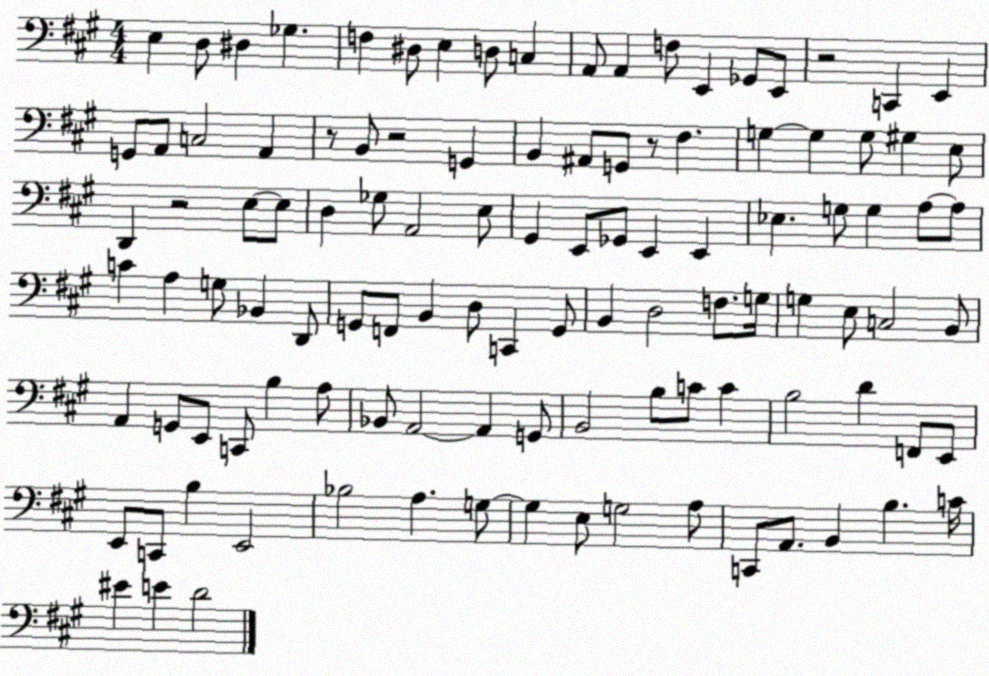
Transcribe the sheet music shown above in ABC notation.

X:1
T:
M:4/4
L:1/8
K:A clef=bass
E,2 D, ^D,2 _G,3 | =F,2 ^D, E,2 =D, =C,2 | A,, A,,2 =F, E,,2 _G,, E,, | z4 =C,,2 E,,2 |
=G,, A,, =C,4 A,,2 | z B,, z4 =G,,2 | B,,2 ^A,, =G,, z F,3 | =G,2- =G,2 =G, ^G,2 E, |
D,,2 z4 E,- E, | D,2 _G, A,,4 E, | G,,2 E,, _G,, E,,2 E,,2 | _E,3 =G, =G,2 A,- A, |
=C2 A,2 =G, _B,,2 D,, | =G,, =F,, B,,2 D, =C,,2 =G,, | B,,2 D,4 =F,3/2 =G,/2 | =G,2 E, =C,4 B,, |
A,,2 =G,, E,, =C,, B,2 A, | _B,, A,,4- A,,2 =G,, | B,,4 B, =C =C2 | B,4 D2 =F,, E,, |
E,, =C,, B,2 E,,4 | _B,4 A,3 =G,- | =G,2 E, =G,4 A, | =C,, A,,3/2 B,,2 B,3 =C/2 |
^E2 =E2 D4 |]